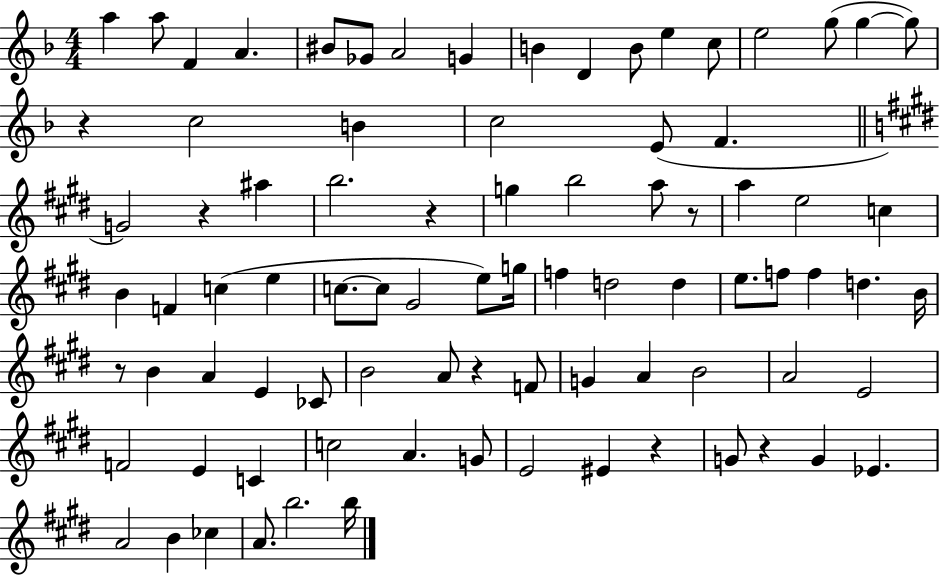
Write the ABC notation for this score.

X:1
T:
M:4/4
L:1/8
K:F
a2 a F2 A3 | ^B _G A4 =G2 | =B2 D2 =B e2 c | e4 (g g2- g) |
z2 c4 =B2 | c4 (E F3 ||
K:E
=G4) z2 ^a2 | b6 z2 | =g2 b4 a z | a2 e4 =c2 |
B2 =F2 (=c2 e2 | =c3/2- =c G4 e) =g/2 | =f2 =d4 =d2 | e3/2 =f =f2 =d3 B/2 |
z B2 A2 E2 _C | B4 A z2 =F | =G2 A2 B4 | A4 E4 |
=F4 E2 =C2 | =c4 A3 =G | E4 ^E2 z2 | =G z2 =G2 _E3 |
A4 B2 _c2 | A3/2 b6 b/2 |]